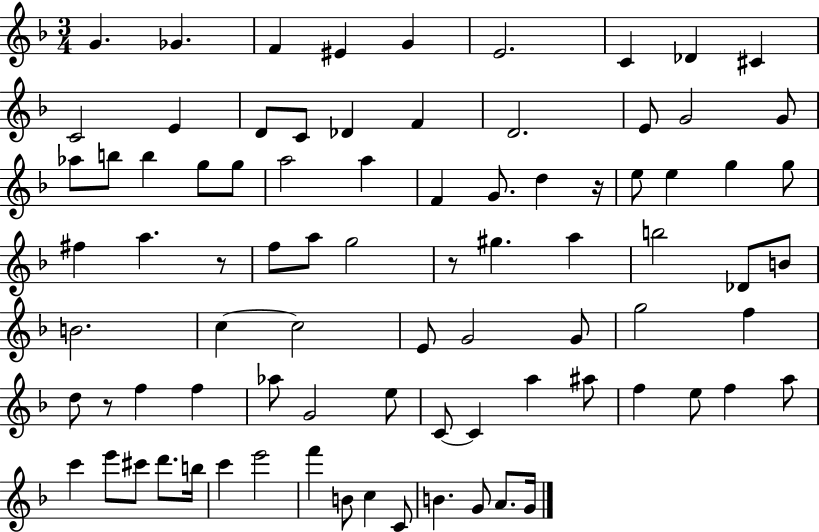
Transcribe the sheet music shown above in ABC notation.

X:1
T:
M:3/4
L:1/8
K:F
G3 _G3 | F2 ^E2 G2 | E6 | C2 _D2 ^C2 |
C4 E2 | D C _D2 F2 | D6 | E G4 G |
_a =b =b2 g g | a4 a2 | F2 G3/2 d2 z/2 | e e2 g2 g |
^f2 a3 z | f a g4 | z ^g3 a2 | =b4 _D =B |
=B6 | c2- c4 | E G4 G | g4 f2 |
d z f2 f2 | _a G4 e | C- C2 a2 ^a | f2 e f2 a |
c'2 e' ^c' d'3/2 =b/2 | c'2 e'4 | f'2 =B c2 C | =B3 G A3/2 G/2 |]